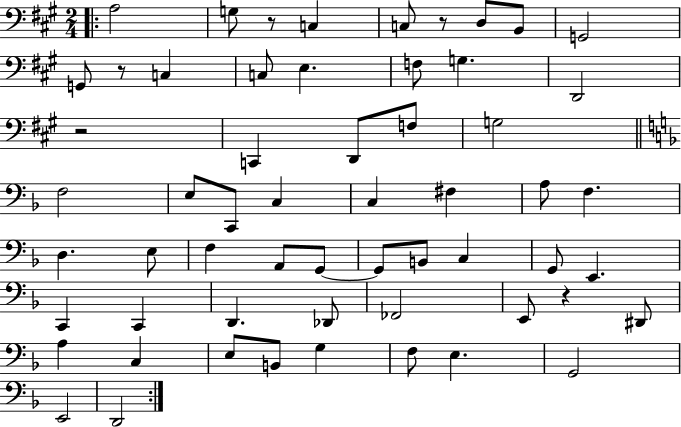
A3/h G3/e R/e C3/q C3/e R/e D3/e B2/e G2/h G2/e R/e C3/q C3/e E3/q. F3/e G3/q. D2/h R/h C2/q D2/e F3/e G3/h F3/h E3/e C2/e C3/q C3/q F#3/q A3/e F3/q. D3/q. E3/e F3/q A2/e G2/e G2/e B2/e C3/q G2/e E2/q. C2/q C2/q D2/q. Db2/e Fb2/h E2/e R/q D#2/e A3/q C3/q E3/e B2/e G3/q F3/e E3/q. G2/h E2/h D2/h